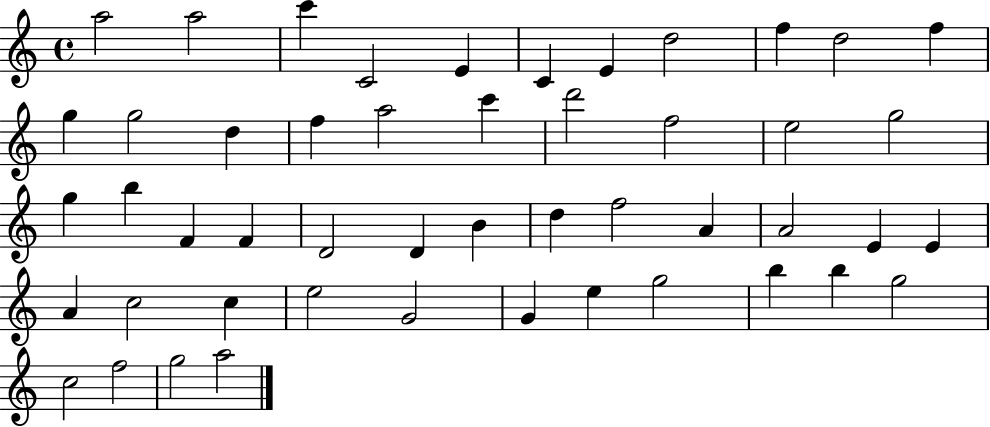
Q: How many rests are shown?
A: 0